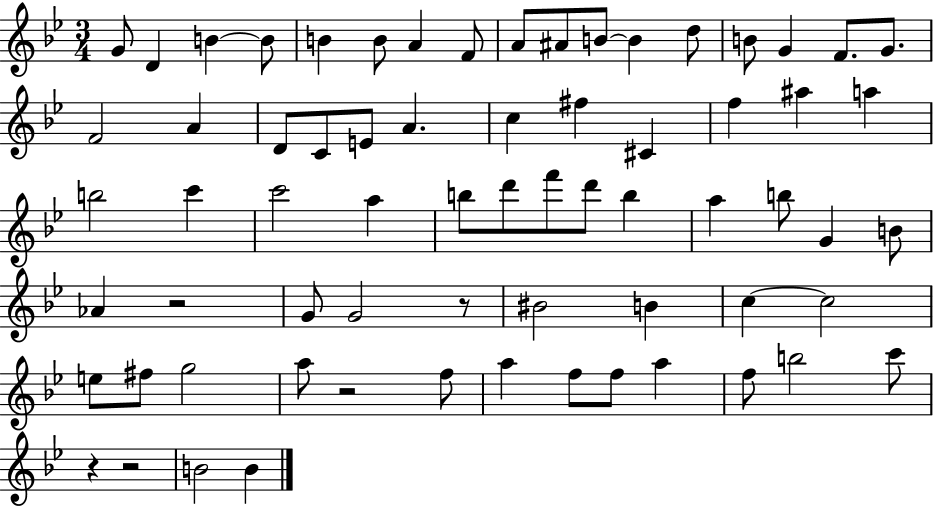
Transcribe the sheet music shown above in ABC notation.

X:1
T:
M:3/4
L:1/8
K:Bb
G D2 =B2- =B | =B2 =B A2 F | A ^A =B- =B2 d | =B G2 F3/2 G3/2 |
F4 A2 | D C =E A3 | c2 ^f2 ^C2 | f2 ^a2 =a2 |
=b4 c'2 | c'4 a2 | =b d' f' d' =b2 | a2 =b G2 =B |
_A2 z4 | G G4 z | ^B4 =B2 | c2- c4 |
=e ^f g4 | a z4 f | a2 f f a2 | f =b4 c' |
z2 z4 | =B4 =B2 |]